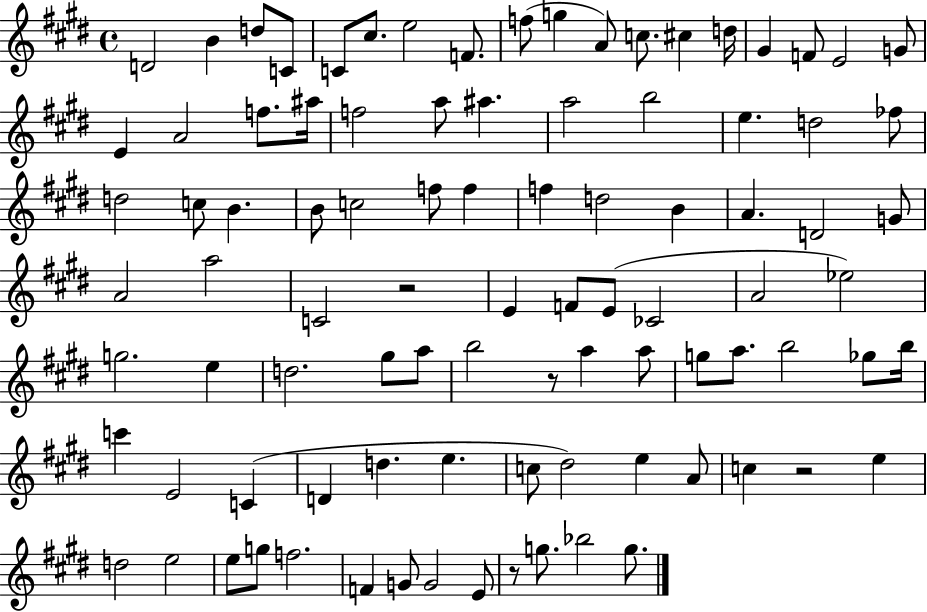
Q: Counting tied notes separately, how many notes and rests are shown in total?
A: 93